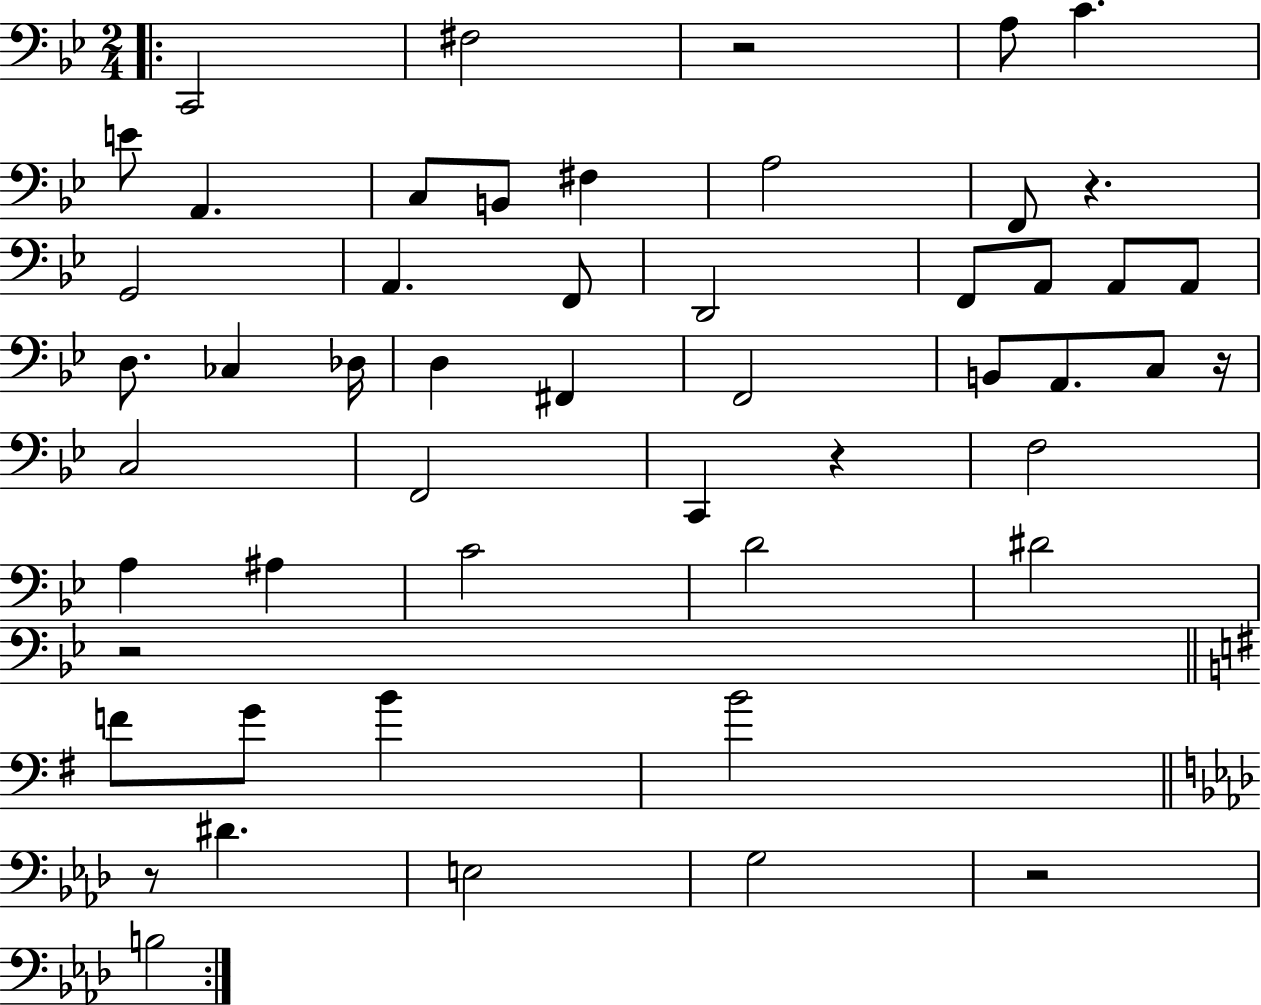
{
  \clef bass
  \numericTimeSignature
  \time 2/4
  \key bes \major
  \repeat volta 2 { \bar ".|:" c,2 | fis2 | r2 | a8 c'4. | \break e'8 a,4. | c8 b,8 fis4 | a2 | f,8 r4. | \break g,2 | a,4. f,8 | d,2 | f,8 a,8 a,8 a,8 | \break d8. ces4 des16 | d4 fis,4 | f,2 | b,8 a,8. c8 r16 | \break c2 | f,2 | c,4 r4 | f2 | \break a4 ais4 | c'2 | d'2 | dis'2 | \break r2 | \bar "||" \break \key e \minor f'8 g'8 b'4 | b'2 | \bar "||" \break \key aes \major r8 dis'4. | e2 | g2 | r2 | \break b2 | }
}